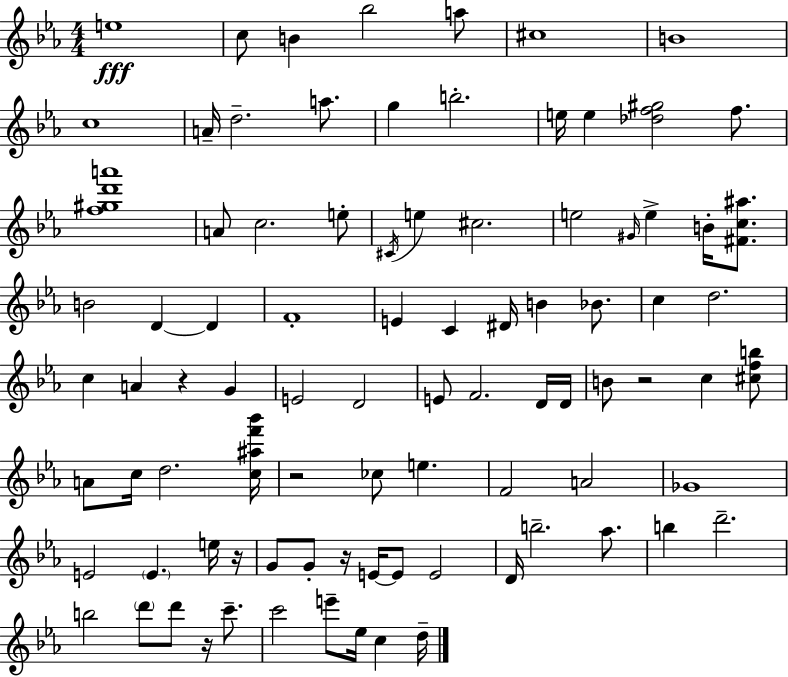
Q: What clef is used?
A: treble